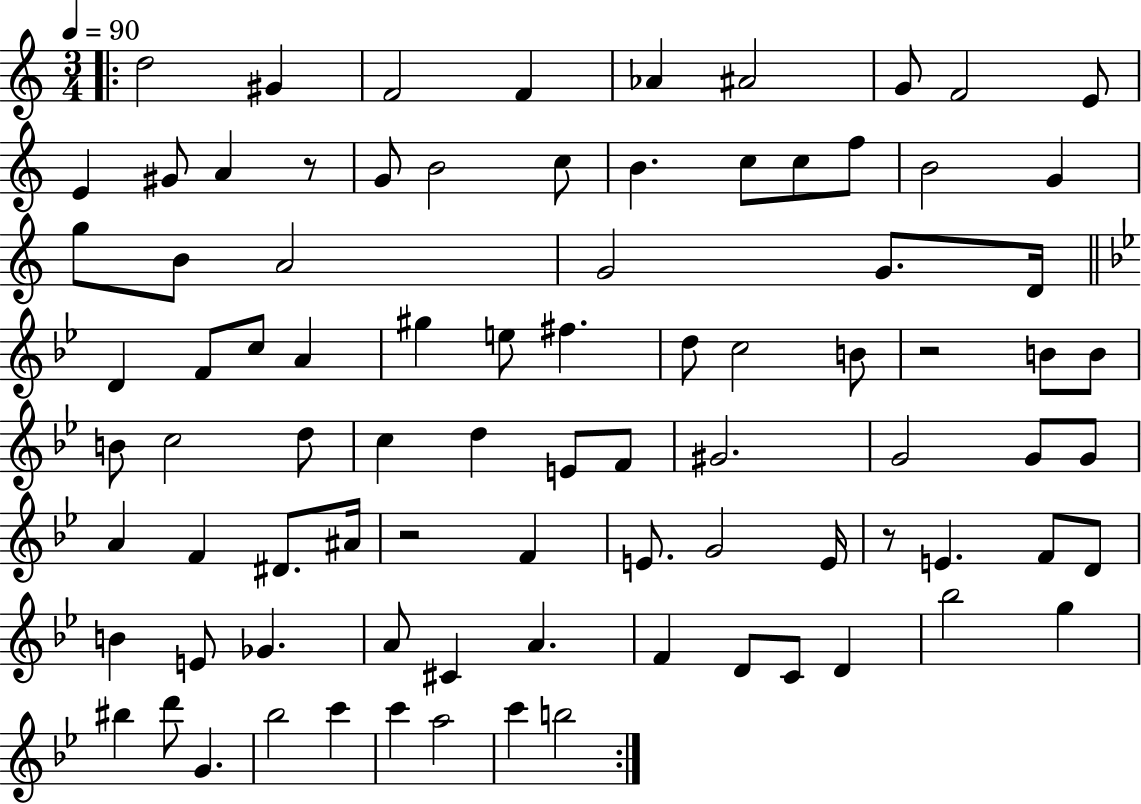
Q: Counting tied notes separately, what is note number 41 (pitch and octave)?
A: C5